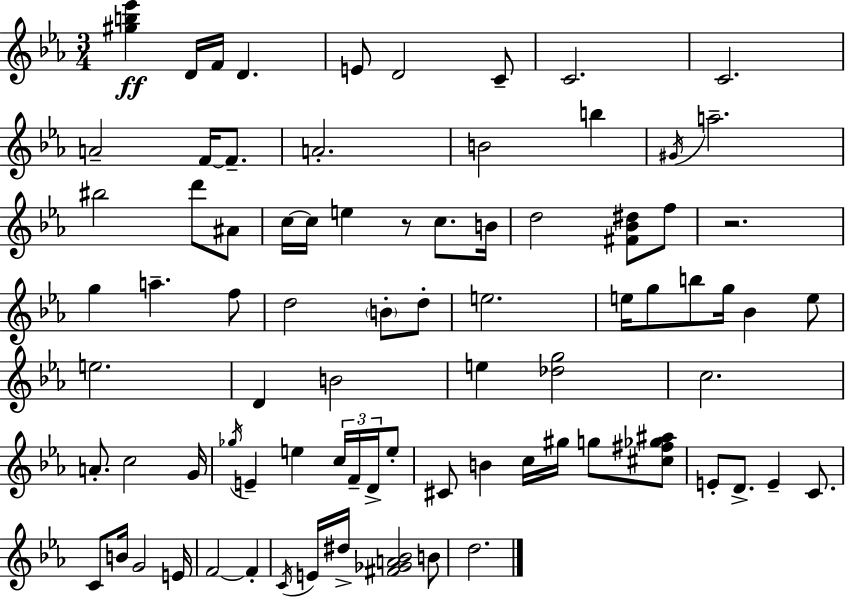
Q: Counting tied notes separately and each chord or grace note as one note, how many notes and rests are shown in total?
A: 81